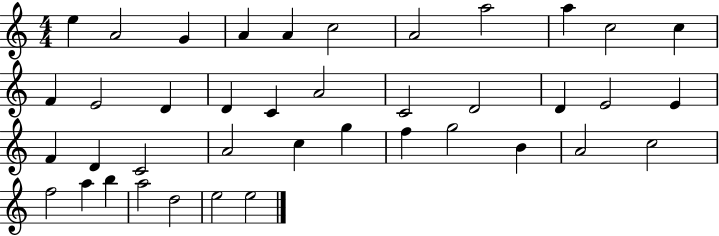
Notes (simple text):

E5/q A4/h G4/q A4/q A4/q C5/h A4/h A5/h A5/q C5/h C5/q F4/q E4/h D4/q D4/q C4/q A4/h C4/h D4/h D4/q E4/h E4/q F4/q D4/q C4/h A4/h C5/q G5/q F5/q G5/h B4/q A4/h C5/h F5/h A5/q B5/q A5/h D5/h E5/h E5/h